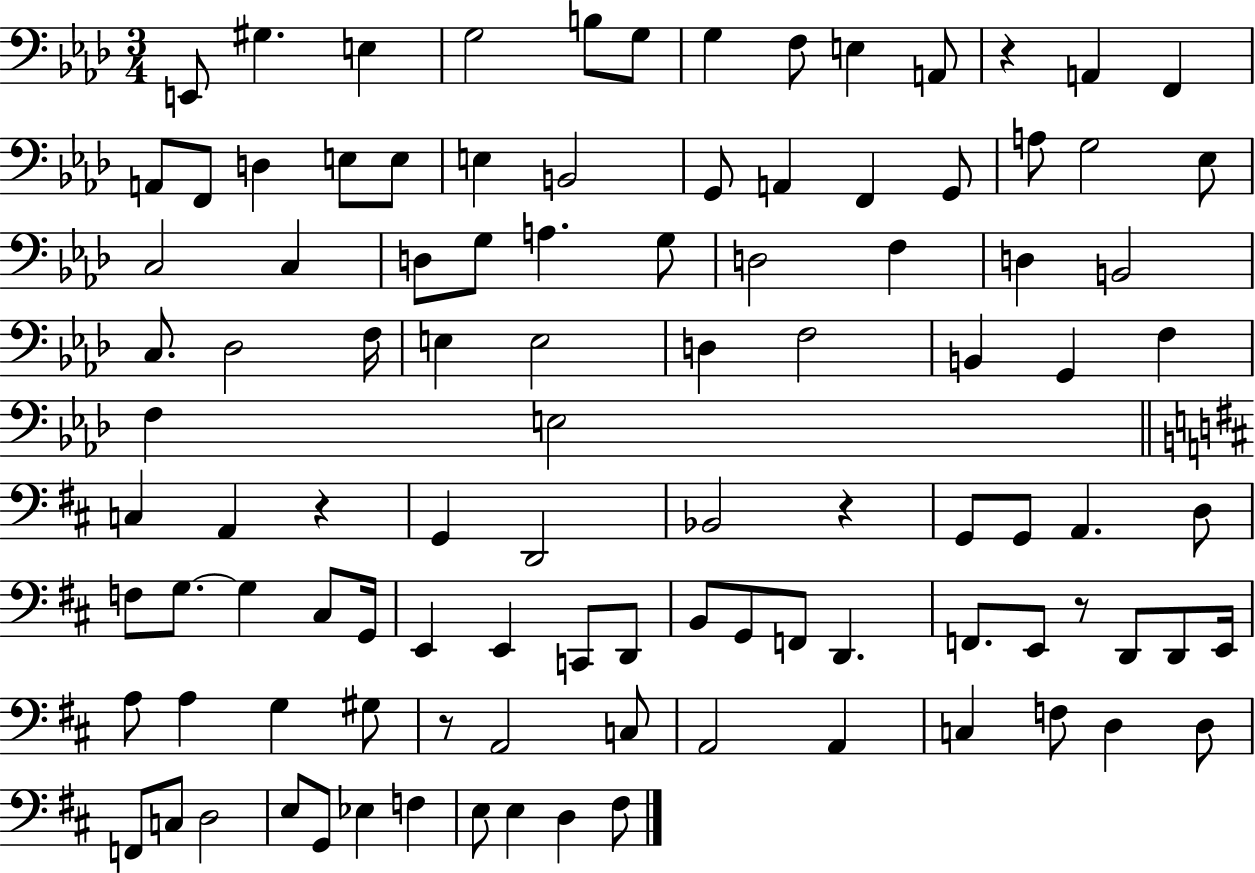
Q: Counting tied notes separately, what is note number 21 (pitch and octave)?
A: A2